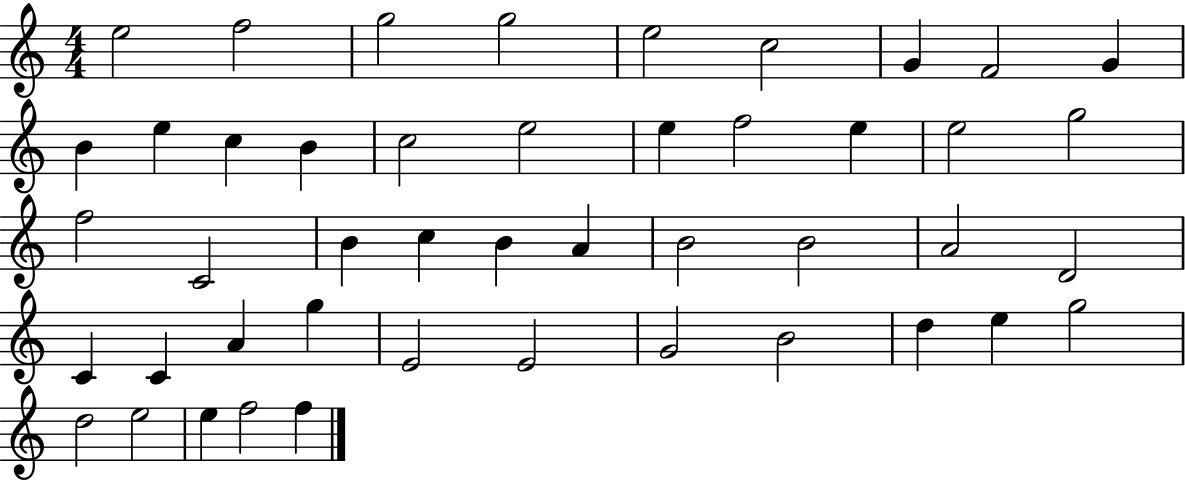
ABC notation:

X:1
T:
M:4/4
L:1/8
K:C
e4 f4 | g4 g4 | e4 c4 | G2 F4 G2 |
B2 e2 c2 B2 | c4 e4 | e2 f4 e2 | e4 g4 |
f4 C4 | B2 c2 B2 A2 | B4 B4 | A4 D4 |
C2 C2 A2 g2 | E4 E4 | G4 B4 | d2 e2 g4 |
d4 e4 | e2 f4 f2 |]